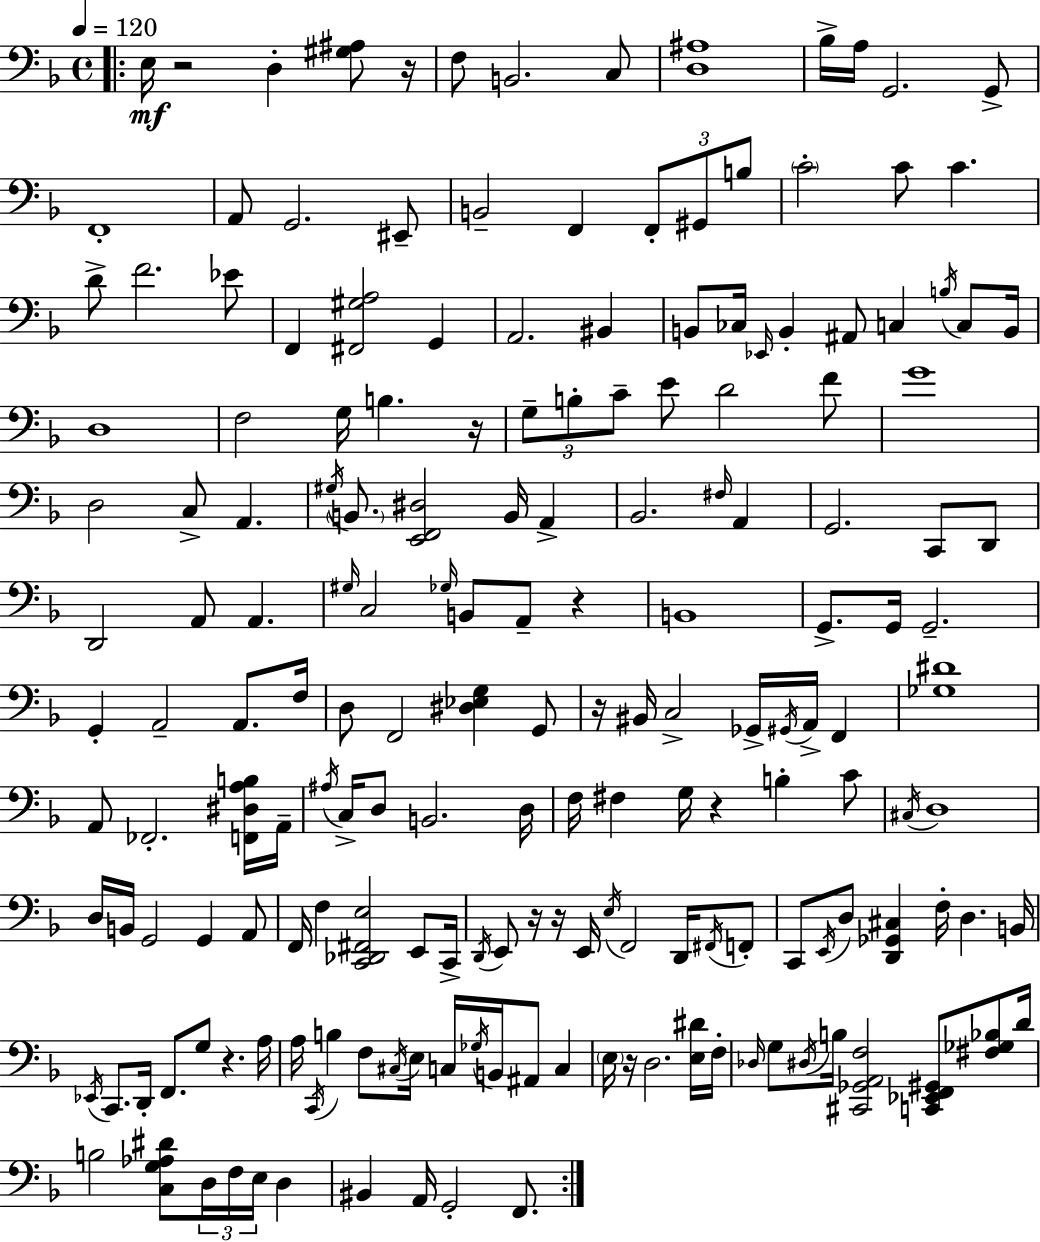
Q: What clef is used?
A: bass